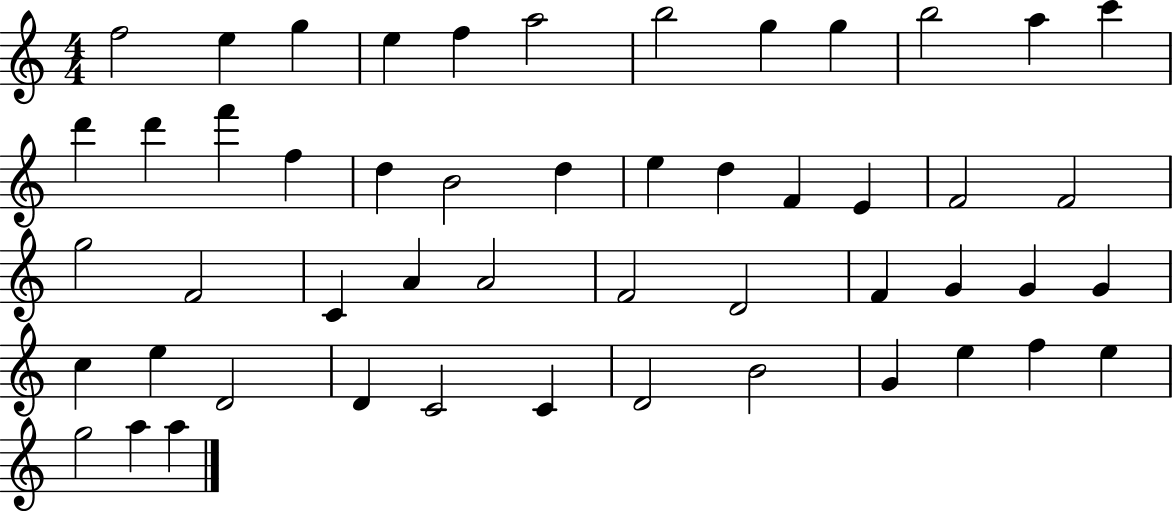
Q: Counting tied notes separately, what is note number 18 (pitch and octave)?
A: B4